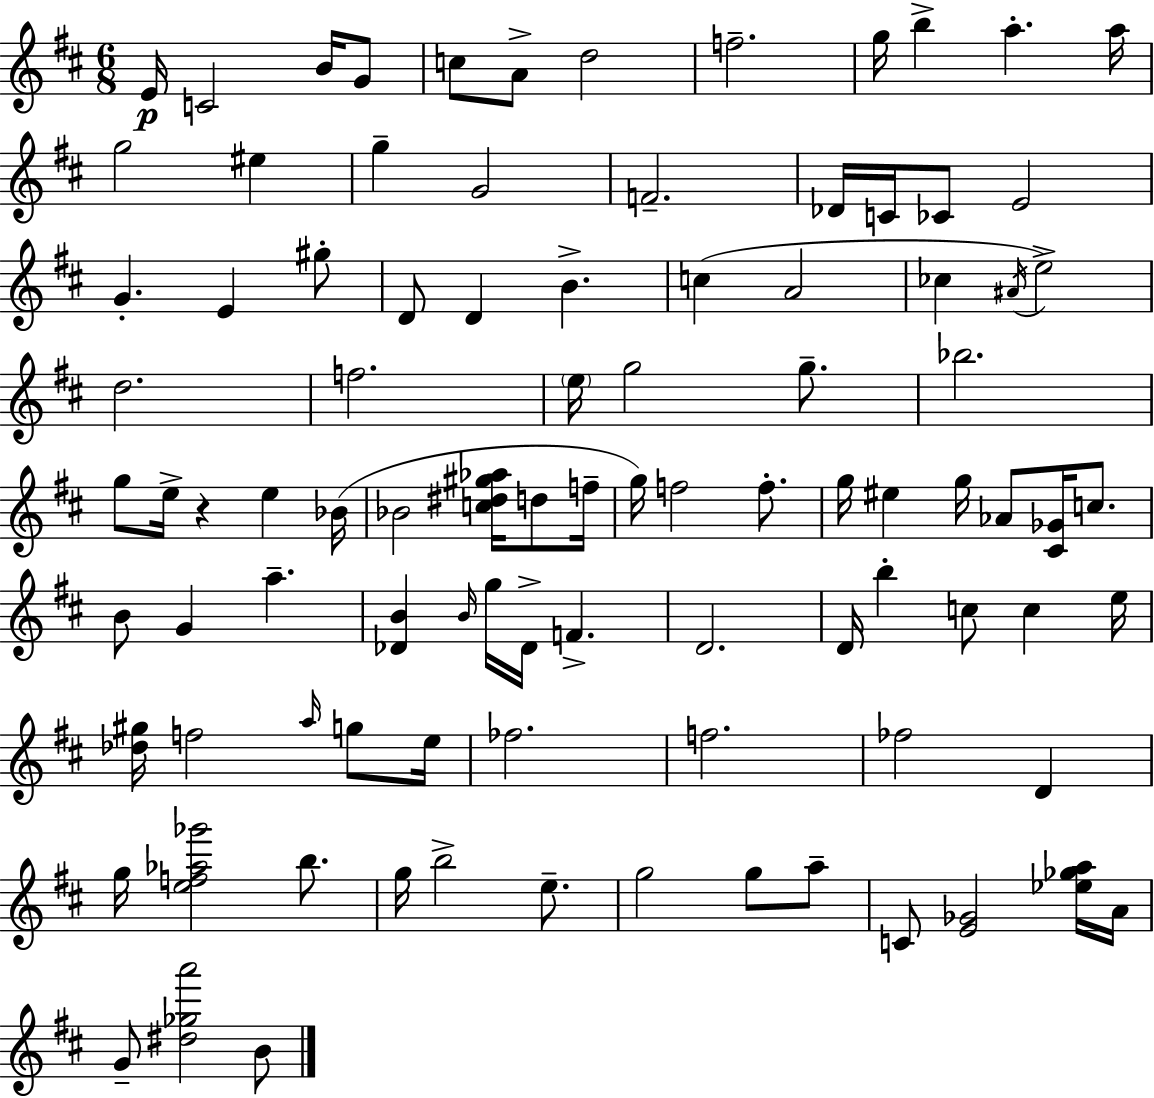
E4/s C4/h B4/s G4/e C5/e A4/e D5/h F5/h. G5/s B5/q A5/q. A5/s G5/h E#5/q G5/q G4/h F4/h. Db4/s C4/s Cb4/e E4/h G4/q. E4/q G#5/e D4/e D4/q B4/q. C5/q A4/h Cb5/q {A#4/s} E5/h D5/h. F5/h. E5/s G5/h G5/e. Bb5/h. G5/e E5/s R/q E5/q Bb4/s Bb4/h [C5,D#5,G#5,Ab5]/s D5/e F5/s G5/s F5/h F5/e. G5/s E#5/q G5/s Ab4/e [C#4,Gb4]/s C5/e. B4/e G4/q A5/q. [Db4,B4]/q {B4/s} G5/s Db4/s F4/q. D4/h. D4/s B5/q C5/e C5/q E5/s [Db5,G#5]/s F5/h {A5/s} G5/e E5/s Fb5/h. F5/h. Fb5/h D4/q G5/s [E5,F5,Ab5,Gb6]/h B5/e. G5/s B5/h E5/e. G5/h G5/e A5/e C4/e [E4,Gb4]/h [Eb5,Gb5,A5]/s A4/s G4/e [D#5,Gb5,A6]/h B4/e